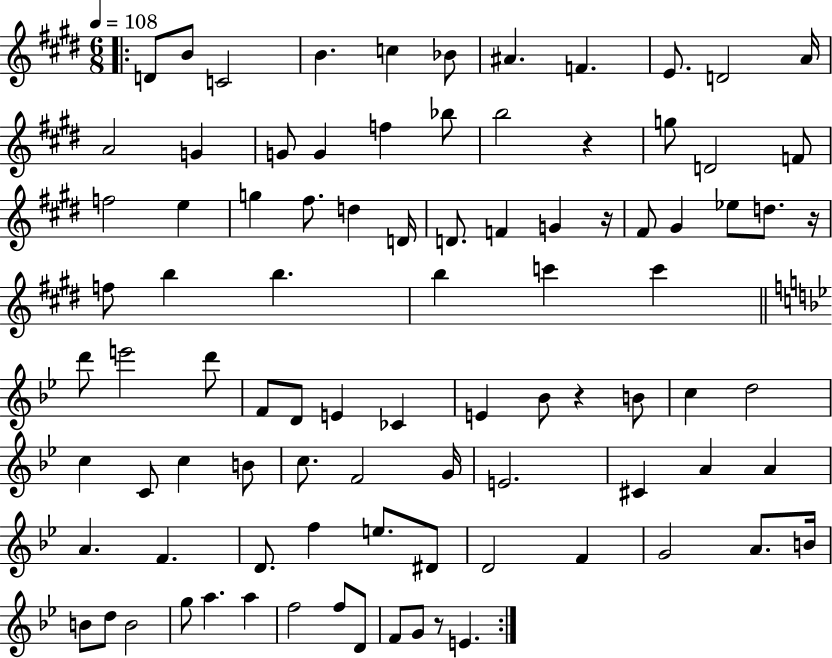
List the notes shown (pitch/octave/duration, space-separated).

D4/e B4/e C4/h B4/q. C5/q Bb4/e A#4/q. F4/q. E4/e. D4/h A4/s A4/h G4/q G4/e G4/q F5/q Bb5/e B5/h R/q G5/e D4/h F4/e F5/h E5/q G5/q F#5/e. D5/q D4/s D4/e. F4/q G4/q R/s F#4/e G#4/q Eb5/e D5/e. R/s F5/e B5/q B5/q. B5/q C6/q C6/q D6/e E6/h D6/e F4/e D4/e E4/q Cb4/q E4/q Bb4/e R/q B4/e C5/q D5/h C5/q C4/e C5/q B4/e C5/e. F4/h G4/s E4/h. C#4/q A4/q A4/q A4/q. F4/q. D4/e. F5/q E5/e. D#4/e D4/h F4/q G4/h A4/e. B4/s B4/e D5/e B4/h G5/e A5/q. A5/q F5/h F5/e D4/e F4/e G4/e R/e E4/q.